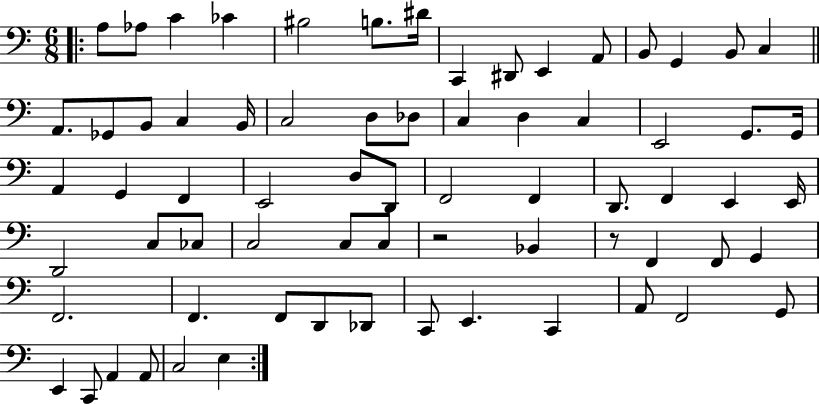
A3/e Ab3/e C4/q Cb4/q B#3/h B3/e. D#4/s C2/q D#2/e E2/q A2/e B2/e G2/q B2/e C3/q A2/e. Gb2/e B2/e C3/q B2/s C3/h D3/e Db3/e C3/q D3/q C3/q E2/h G2/e. G2/s A2/q G2/q F2/q E2/h D3/e D2/e F2/h F2/q D2/e. F2/q E2/q E2/s D2/h C3/e Cb3/e C3/h C3/e C3/e R/h Bb2/q R/e F2/q F2/e G2/q F2/h. F2/q. F2/e D2/e Db2/e C2/e E2/q. C2/q A2/e F2/h G2/e E2/q C2/e A2/q A2/e C3/h E3/q